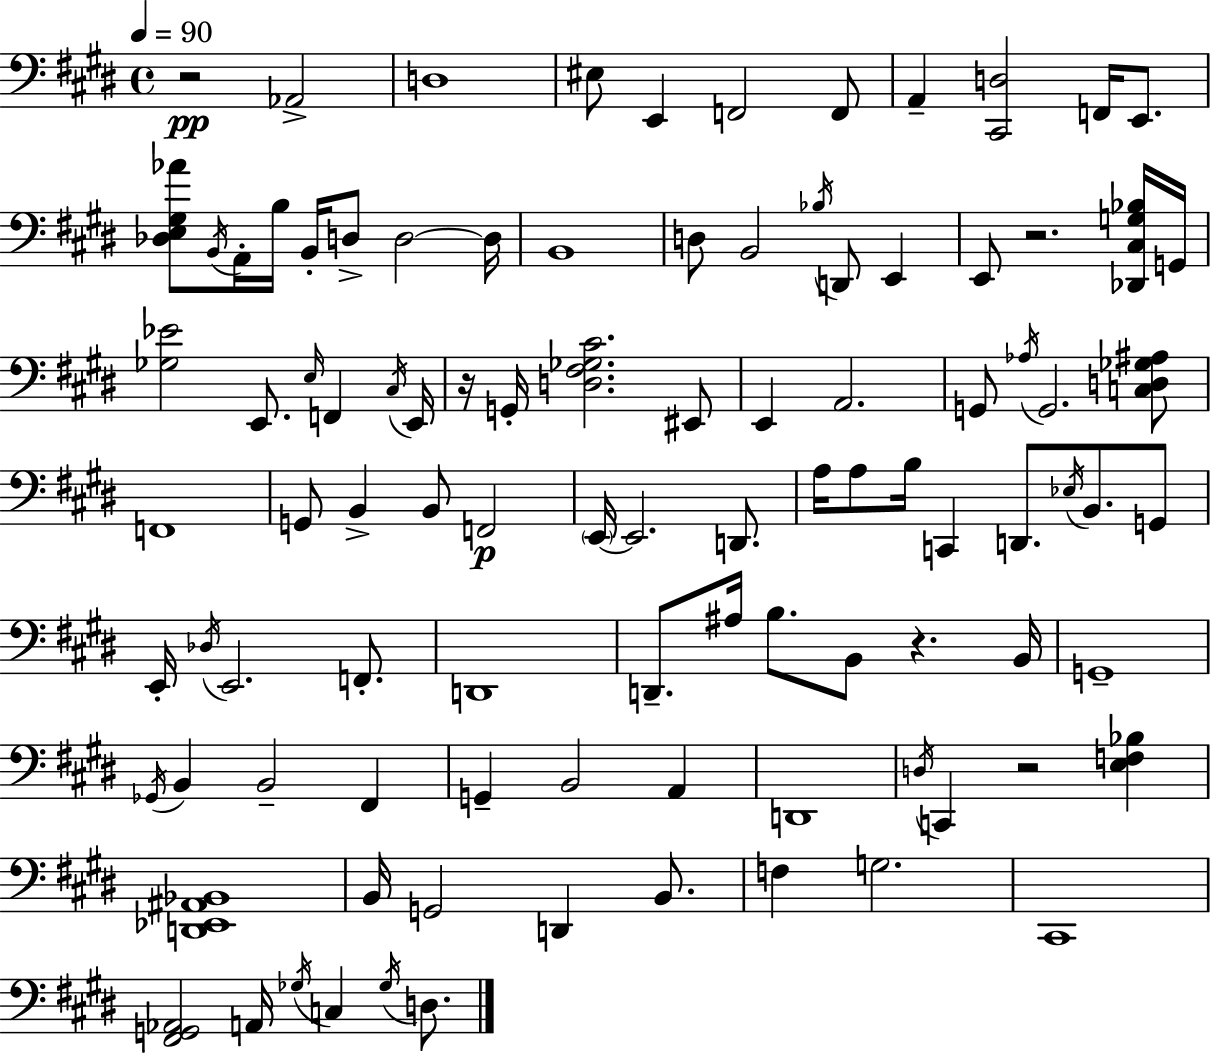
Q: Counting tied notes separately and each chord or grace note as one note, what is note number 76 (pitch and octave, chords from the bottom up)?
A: A2